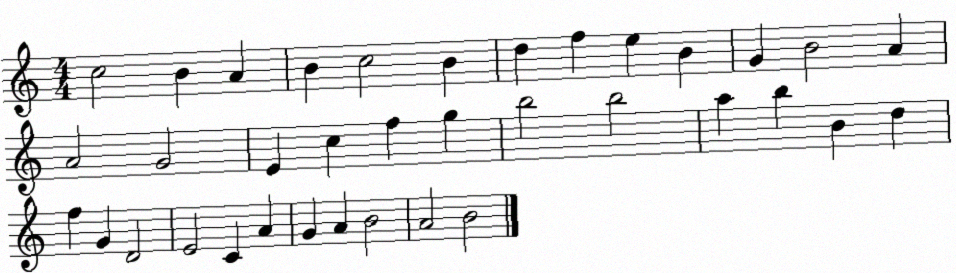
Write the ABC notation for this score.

X:1
T:
M:4/4
L:1/8
K:C
c4 B2 A2 | B2 c4 B2 | d2 f2 e2 B2 | G2 B4 A2 |
A4 G4 | E2 c2 f2 g2 | b4 b4 | a2 b2 B2 d2 |
f2 G2 D4 | E4 C2 A2 | G2 A2 B4 | A4 B4 |]